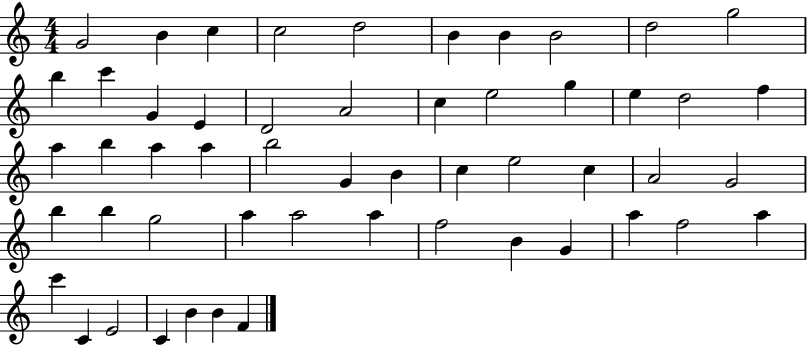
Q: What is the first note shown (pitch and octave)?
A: G4